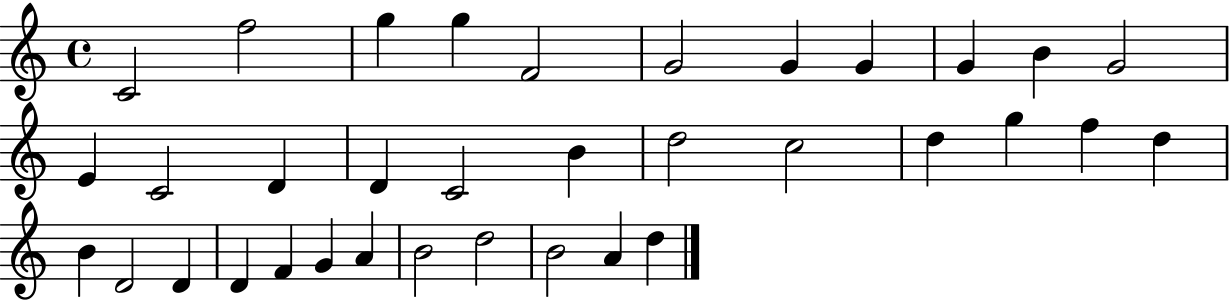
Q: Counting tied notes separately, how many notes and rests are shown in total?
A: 35